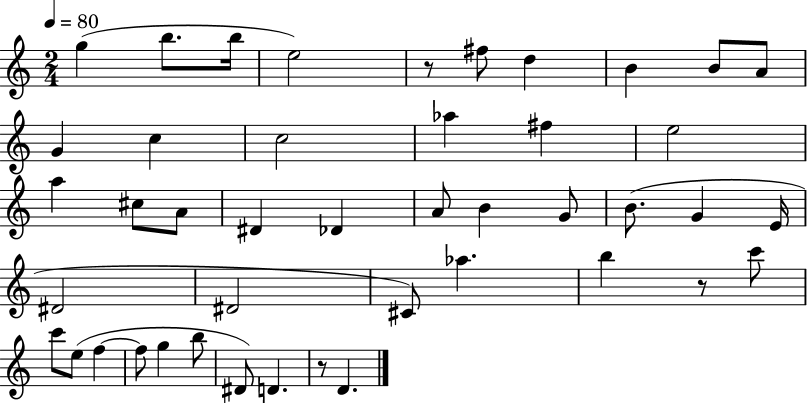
{
  \clef treble
  \numericTimeSignature
  \time 2/4
  \key c \major
  \tempo 4 = 80
  g''4( b''8. b''16 | e''2) | r8 fis''8 d''4 | b'4 b'8 a'8 | \break g'4 c''4 | c''2 | aes''4 fis''4 | e''2 | \break a''4 cis''8 a'8 | dis'4 des'4 | a'8 b'4 g'8 | b'8.( g'4 e'16 | \break dis'2 | dis'2 | cis'8) aes''4. | b''4 r8 c'''8 | \break c'''8 e''8( f''4~ | f''8 g''4 b''8 | dis'8) d'4. | r8 d'4. | \break \bar "|."
}